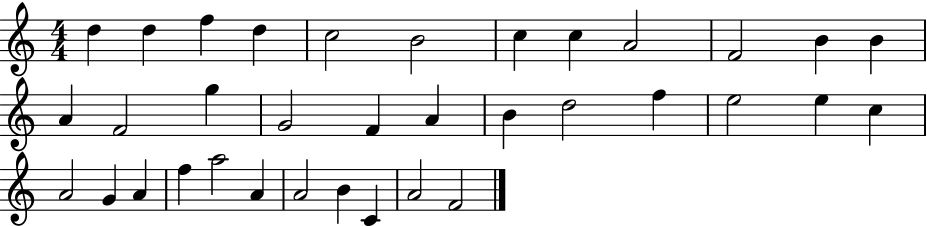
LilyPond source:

{
  \clef treble
  \numericTimeSignature
  \time 4/4
  \key c \major
  d''4 d''4 f''4 d''4 | c''2 b'2 | c''4 c''4 a'2 | f'2 b'4 b'4 | \break a'4 f'2 g''4 | g'2 f'4 a'4 | b'4 d''2 f''4 | e''2 e''4 c''4 | \break a'2 g'4 a'4 | f''4 a''2 a'4 | a'2 b'4 c'4 | a'2 f'2 | \break \bar "|."
}